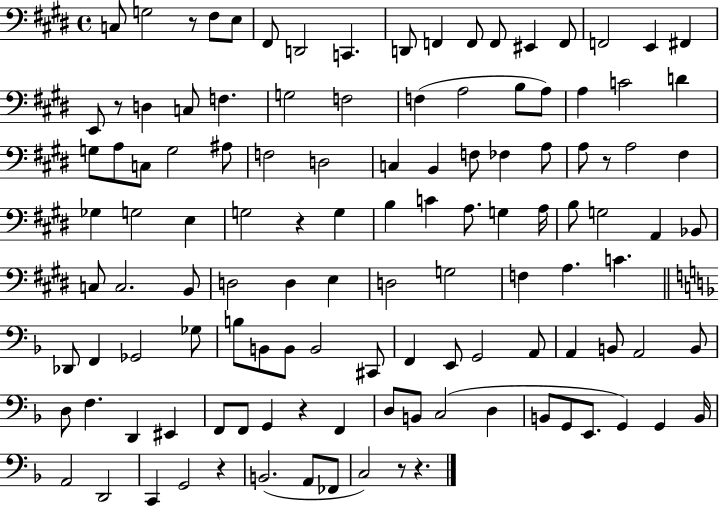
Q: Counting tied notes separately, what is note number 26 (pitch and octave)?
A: A3